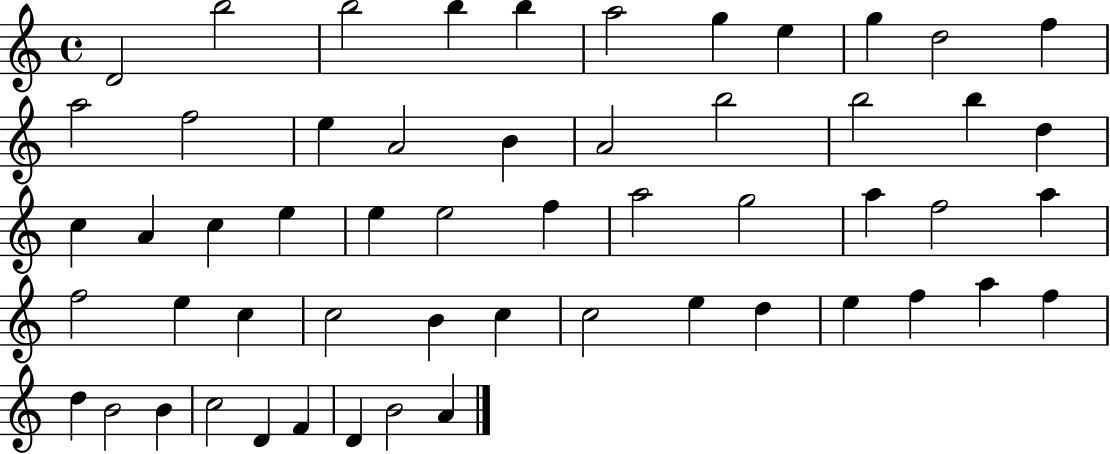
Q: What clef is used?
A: treble